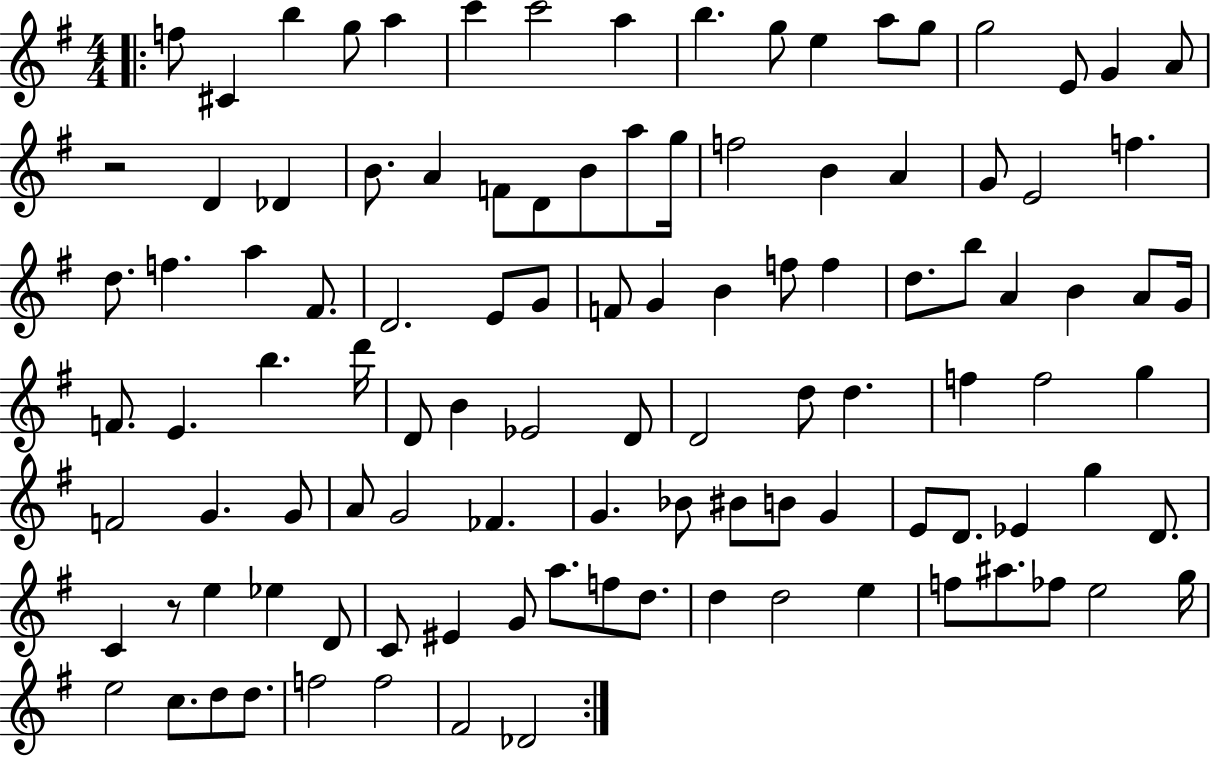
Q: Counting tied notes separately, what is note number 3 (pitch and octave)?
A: B5